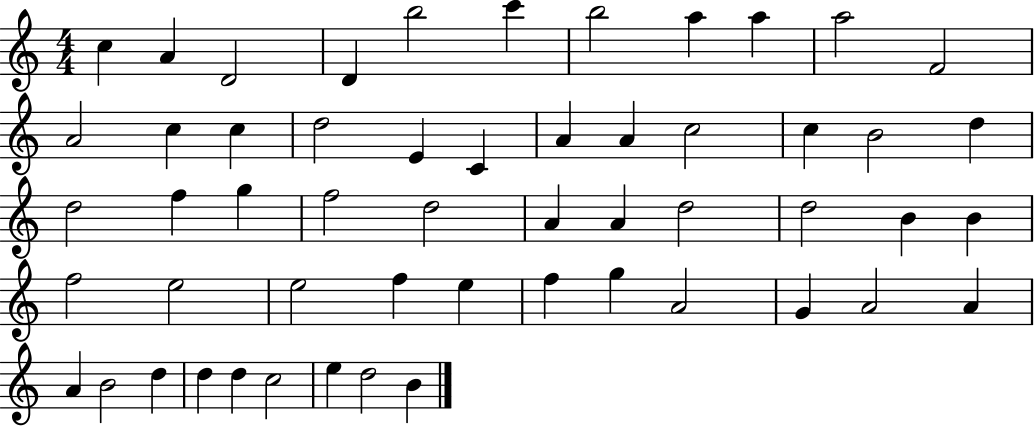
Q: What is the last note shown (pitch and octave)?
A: B4